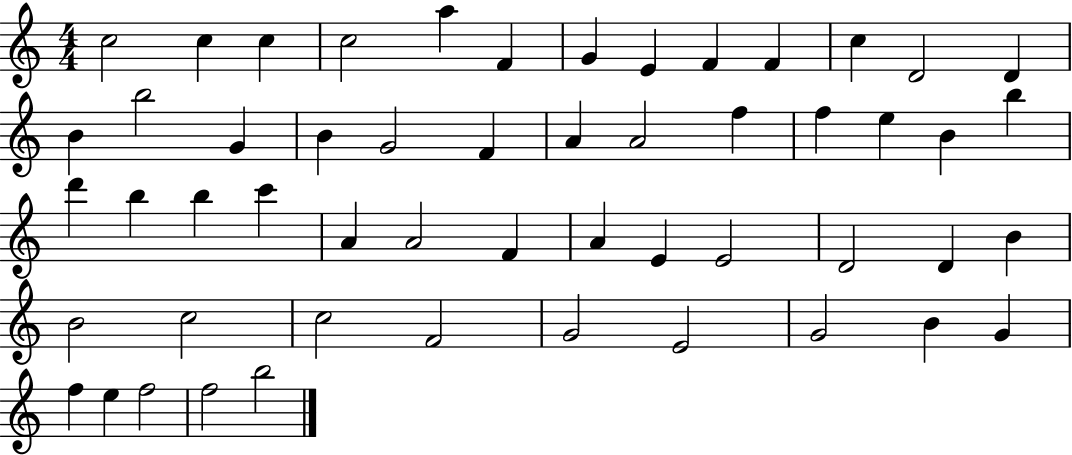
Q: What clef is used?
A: treble